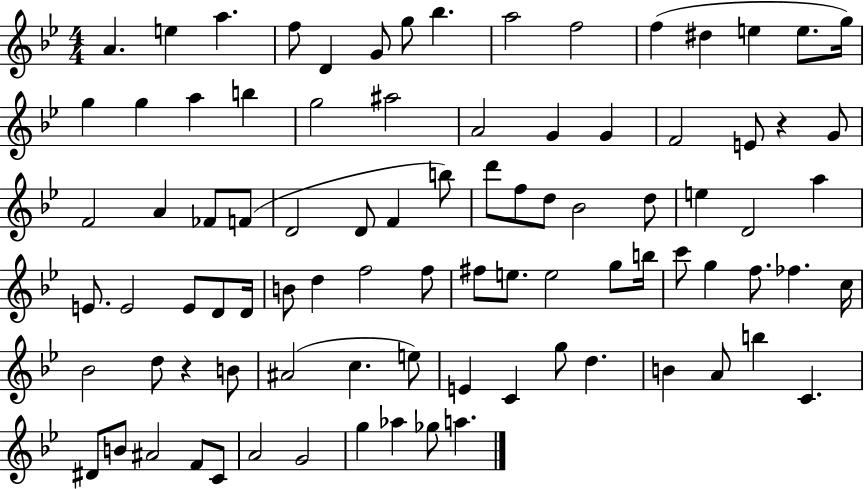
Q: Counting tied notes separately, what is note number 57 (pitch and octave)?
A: B5